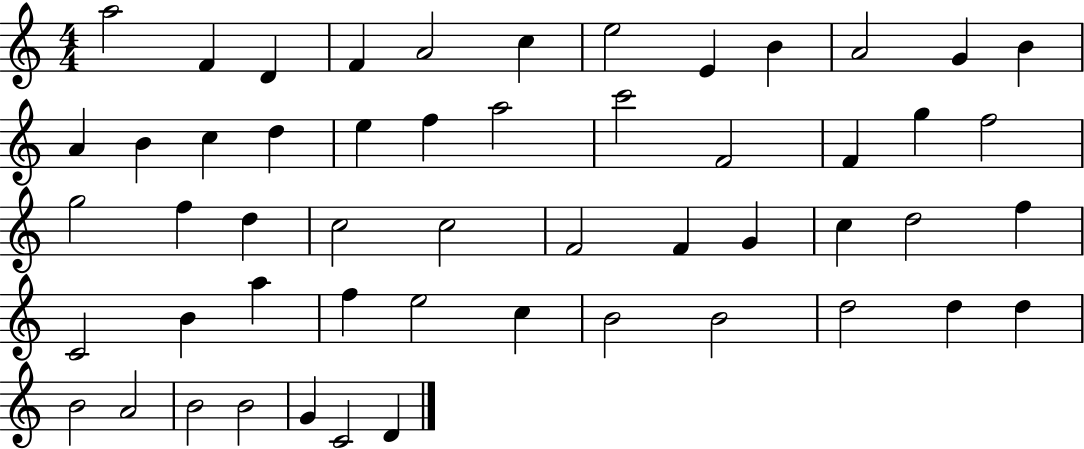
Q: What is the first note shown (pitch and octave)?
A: A5